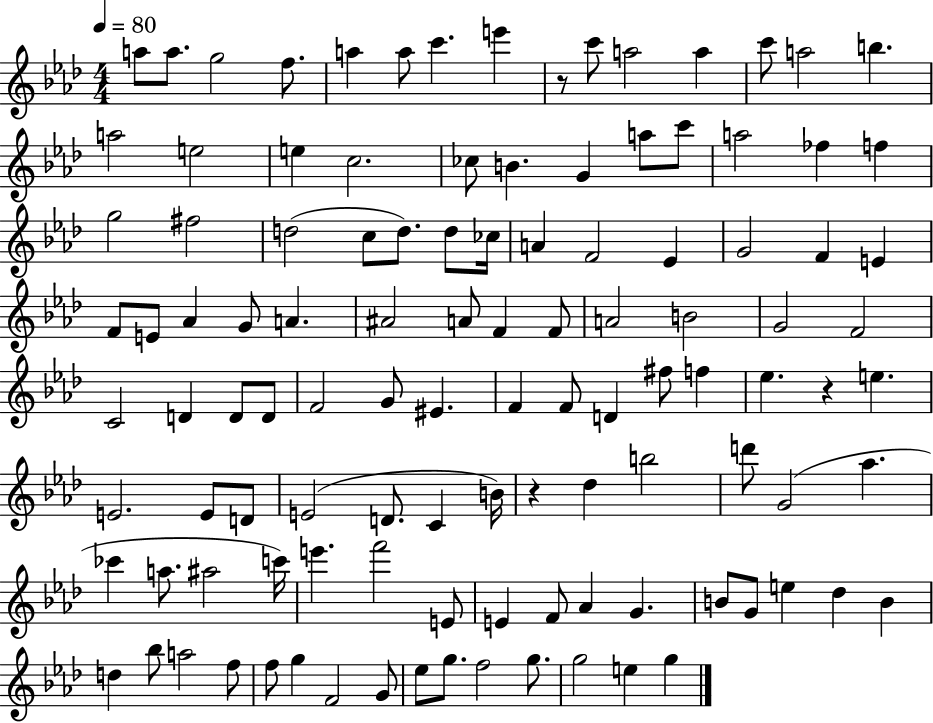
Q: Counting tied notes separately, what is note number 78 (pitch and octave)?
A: Ab5